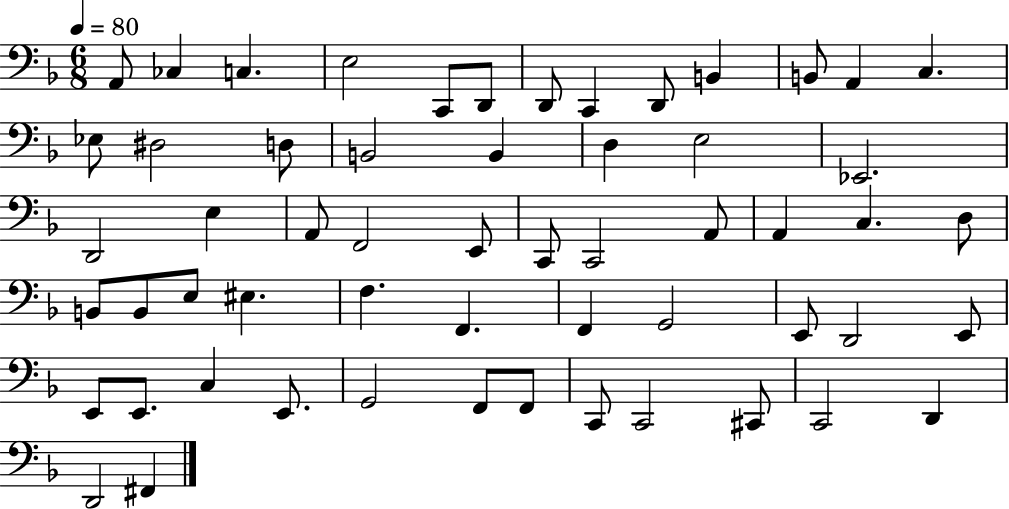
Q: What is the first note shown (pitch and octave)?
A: A2